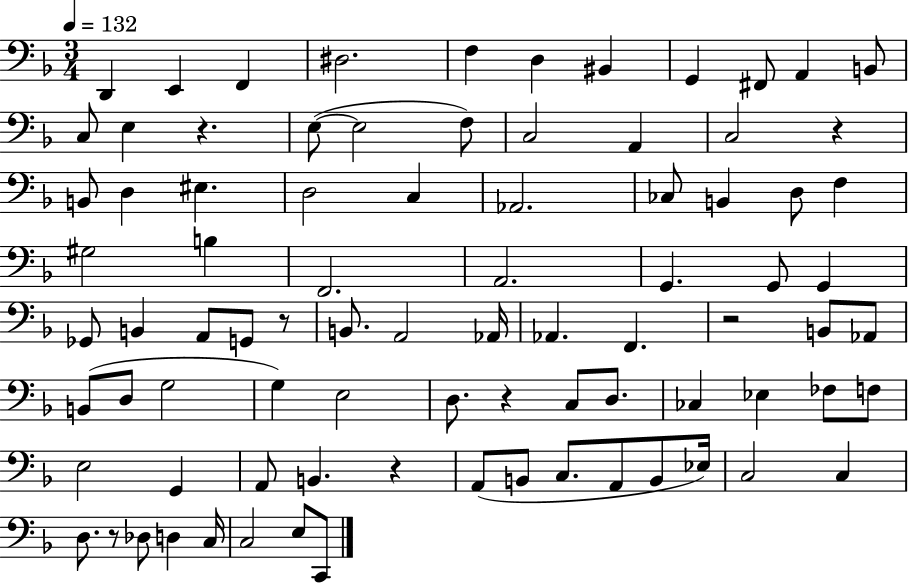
D2/q E2/q F2/q D#3/h. F3/q D3/q B#2/q G2/q F#2/e A2/q B2/e C3/e E3/q R/q. E3/e E3/h F3/e C3/h A2/q C3/h R/q B2/e D3/q E#3/q. D3/h C3/q Ab2/h. Cb3/e B2/q D3/e F3/q G#3/h B3/q F2/h. A2/h. G2/q. G2/e G2/q Gb2/e B2/q A2/e G2/e R/e B2/e. A2/h Ab2/s Ab2/q. F2/q. R/h B2/e Ab2/e B2/e D3/e G3/h G3/q E3/h D3/e. R/q C3/e D3/e. Cb3/q Eb3/q Fb3/e F3/e E3/h G2/q A2/e B2/q. R/q A2/e B2/e C3/e. A2/e B2/e Eb3/s C3/h C3/q D3/e. R/e Db3/e D3/q C3/s C3/h E3/e C2/e